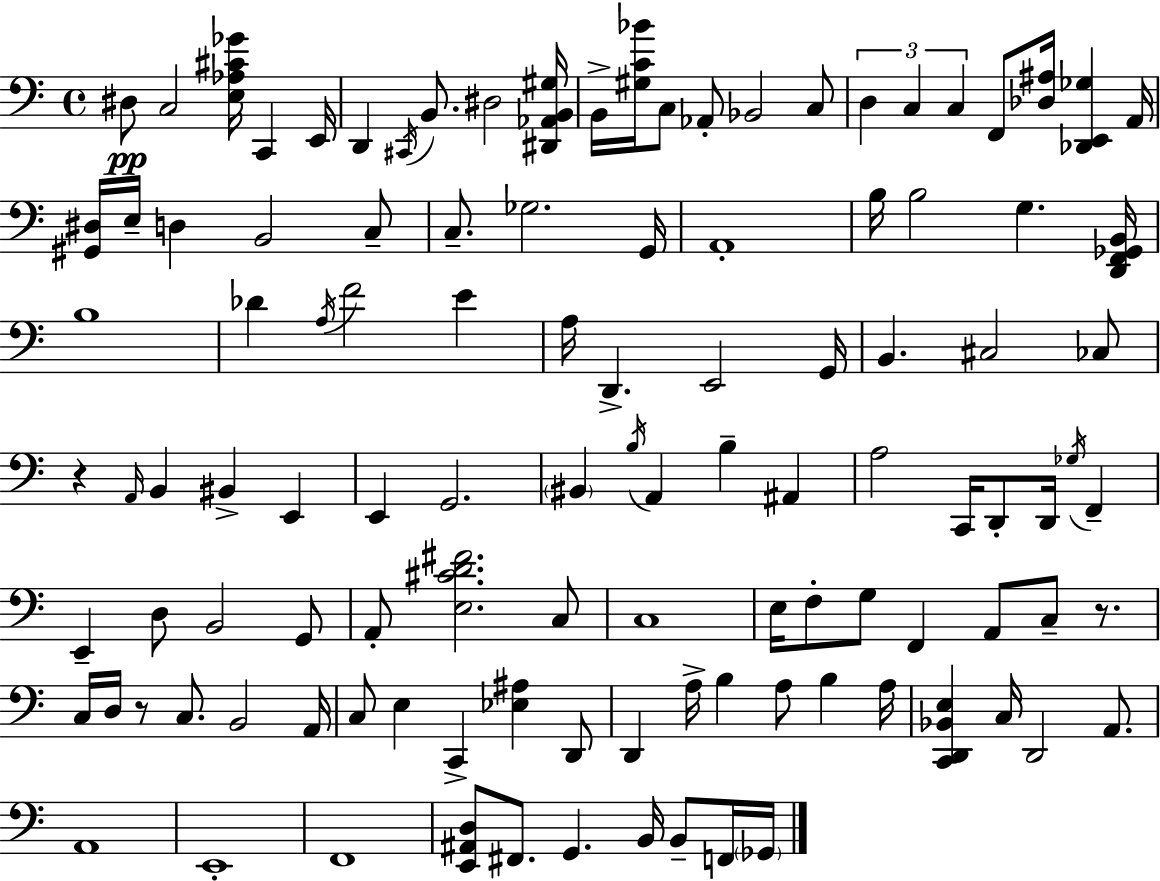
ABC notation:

X:1
T:
M:C
L:1/8
K:Am clef=bass
!pp!^D, C,4 [E,_A,^C_G]/2 =C,,2 E,,/2 | D,,2 {/^C,,/2} B,,3/2 ^D,4 [^D,,_A,,B,,^G,]/2 | !accent!B,,/2 [^G,C_B]/2 C, ._A,, _B,,4 C, | (3D,2 C,2 C,2 F,, [_D,^A,]/2 [_D,,E,,_G,]2 =A,,/2 |
[^G,,^D,]/2 !tenuto!E,/2 =D,2 B,,4 !tenuto!C, | !tenuto!C,3/2 _G,6 =G,,/2 | .A,,8 | B,/2 B,4 G,3 [D,,F,,_G,,B,,]/2 |
B,8 | _D2 {/A,/2} F4 E2 | A,/2 !accent!D,,3 E,,4 G,,/2 | B,,3 ^C,4 _C, |
z2 {A,,/2} B,,2 !accent!^B,,2 E,,2 | E,,2 G,,6 | ^B,,2 {/=B,/2} A,,2 !tenuto!=B,2 ^A,,2 | A,4 C,,/2 .D,, D,,/2 {/_G,/2} !tenuto!F,,2 |
!tenuto!E,,2 D, B,,4 G,, | .A,, [E,^CD^F]6 =C, | C,8 | E,/2 .F, G, F,,2 A,, !tenuto!C, z3/2 |
C,/2 D,/2 z C,3/2 B,,4 A,,/2 | C, E,2 !accent!C,,2 [_E,^A,]2 D,, | D,,2 !accent!A,/2 B,2 A, B,2 A,/2 | [C,,D,,_B,,E,]2 C,/2 D,,4 A,,3/2 |
A,,8 | .E,,8 | F,,8 | [E,,^A,,D,] ^F,,3/2 G,,3 B,,/2 !tenuto!B,, =F,,/2 _G,,/2 |]